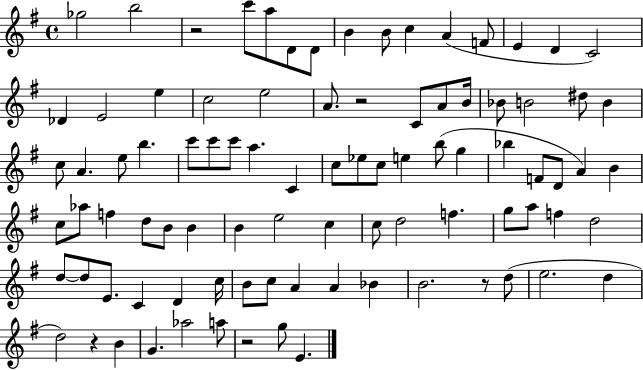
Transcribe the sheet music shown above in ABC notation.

X:1
T:
M:C
L:1/8
K:G
_g4 b4 | z4 c' a D D | B2 B c2 (A2 =F | E2 D2 C4) |
_D2 E4 e2 | c4 e4 | A3/2 z4 C A B/2 | _B =B4 ^d =B2 |
c A3 e b3 | c' c' c' a3 C2 | c _e c =e2 (b g2 | _b2 =F D A2) =B2 |
c _a =f2 d B B2 | B2 e4 c2 | c d4 =f3 | g a =f2 d4 |
d- d E3/2 C2 D2 c/2 | B c A2 A2 _B2 | B6 z (d | e6 d2 |
d4) z2 B2 | G3 _a4 =a | z4 g E3 |]